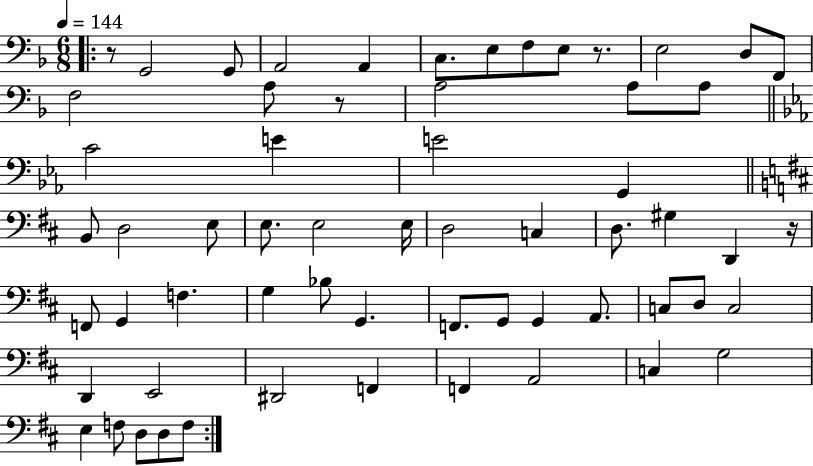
{
  \clef bass
  \numericTimeSignature
  \time 6/8
  \key f \major
  \tempo 4 = 144
  \repeat volta 2 { \bar ".|:" r8 g,2 g,8 | a,2 a,4 | c8. e8 f8 e8 r8. | e2 d8 f,8 | \break f2 a8 r8 | a2 a8 a8 | \bar "||" \break \key ees \major c'2 e'4 | e'2 g,4 | \bar "||" \break \key b \minor b,8 d2 e8 | e8. e2 e16 | d2 c4 | d8. gis4 d,4 r16 | \break f,8 g,4 f4. | g4 bes8 g,4. | f,8. g,8 g,4 a,8. | c8 d8 c2 | \break d,4 e,2 | dis,2 f,4 | f,4 a,2 | c4 g2 | \break e4 f8 d8 d8 f8 | }
}